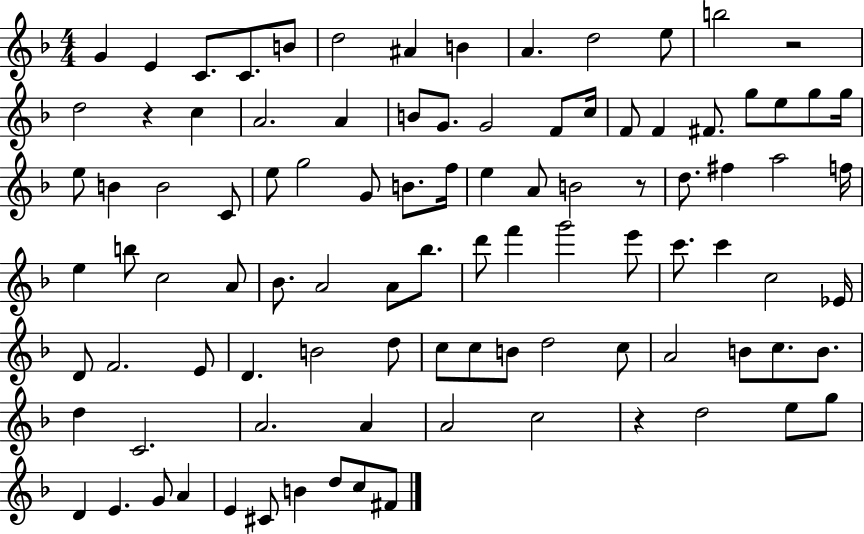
X:1
T:
M:4/4
L:1/8
K:F
G2 E2 C3/2 C3/2 =B | d4 ^A2 =B2 | A3 d4 e | =b4 z4 |
d4 z2 c2 | A6 A2 | =B G3/2 G4 F c/2 | F F2 ^F3/2 g e g g/2 |
e =B2 =B4 C | e g4 G =B3/2 f/2 | e2 A =B4 z | d3/2 ^f2 a4 =f/2 |
e2 =b c4 A | B3/2 A4 A b3/2 | d' f'2 g'4 e' | c'3/2 c'2 c4 _E/2 |
D F6 E | D3 =B4 d | c c =B d4 c | A4 =B c3/2 =B3/2 |
d2 C6 | A6 A2 | A4 c4 | z2 d4 e g |
D2 E3 G A2 | E2 ^C =B2 d =c ^F |]